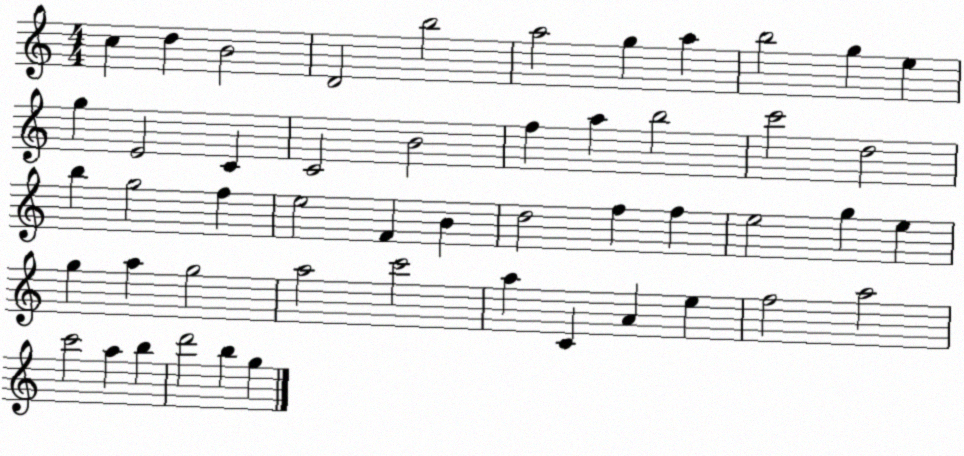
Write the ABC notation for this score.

X:1
T:
M:4/4
L:1/8
K:C
c2 d2 B4 | D4 b4 | a4 g2 a2 | b4 g2 e2 |
g2 E4 C2 | C4 B4 | f2 a2 b4 | c'4 d4 |
b2 g4 f2 | e4 F2 B2 | d4 f2 f2 | e4 g2 e2 |
g2 a2 g4 | a4 c'4 | a2 C2 A2 e2 | f4 a4 |
c'4 a2 b2 | d'4 b2 g2 |]